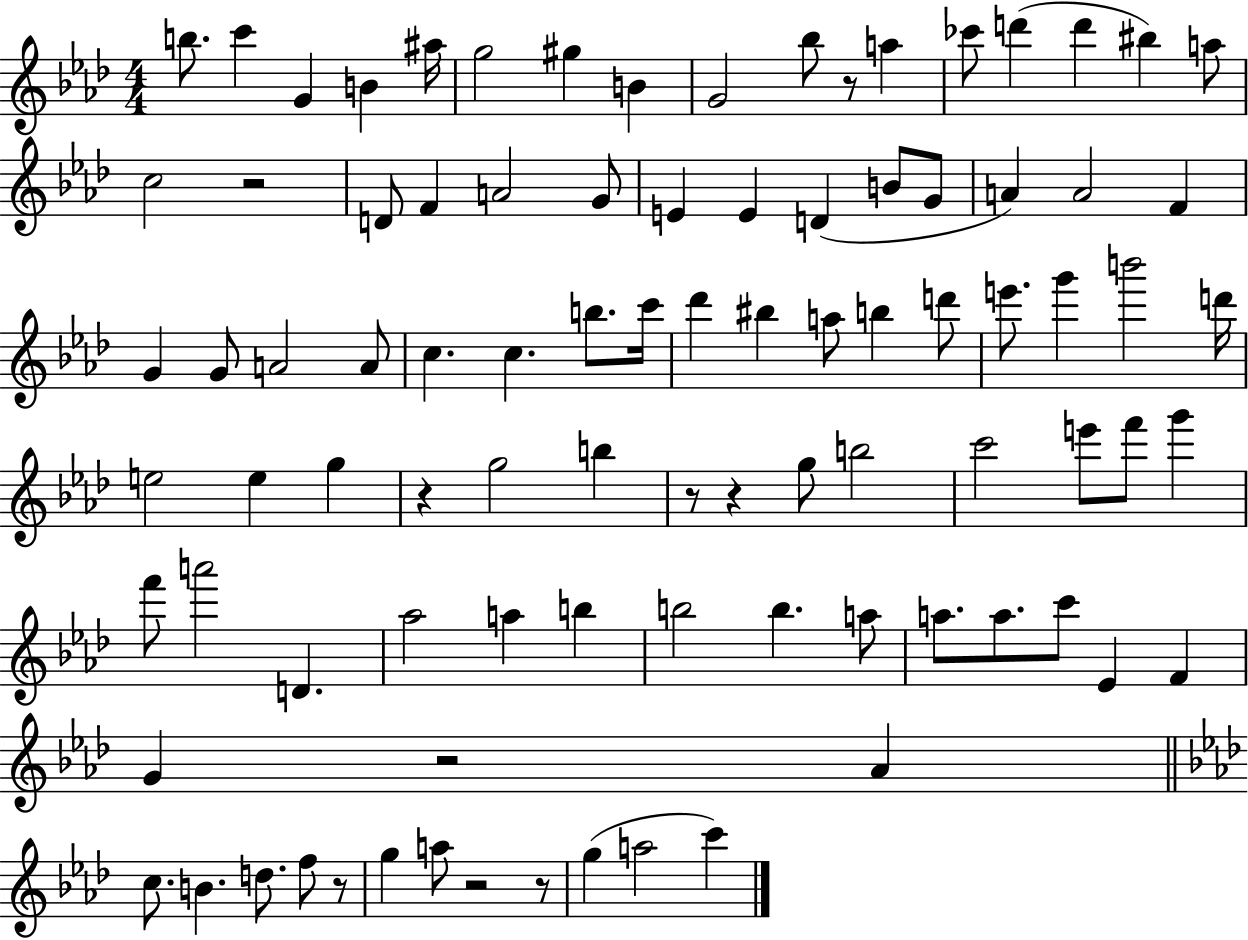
{
  \clef treble
  \numericTimeSignature
  \time 4/4
  \key aes \major
  b''8. c'''4 g'4 b'4 ais''16 | g''2 gis''4 b'4 | g'2 bes''8 r8 a''4 | ces'''8 d'''4( d'''4 bis''4) a''8 | \break c''2 r2 | d'8 f'4 a'2 g'8 | e'4 e'4 d'4( b'8 g'8 | a'4) a'2 f'4 | \break g'4 g'8 a'2 a'8 | c''4. c''4. b''8. c'''16 | des'''4 bis''4 a''8 b''4 d'''8 | e'''8. g'''4 b'''2 d'''16 | \break e''2 e''4 g''4 | r4 g''2 b''4 | r8 r4 g''8 b''2 | c'''2 e'''8 f'''8 g'''4 | \break f'''8 a'''2 d'4. | aes''2 a''4 b''4 | b''2 b''4. a''8 | a''8. a''8. c'''8 ees'4 f'4 | \break g'4 r2 aes'4 | \bar "||" \break \key aes \major c''8. b'4. d''8. f''8 r8 | g''4 a''8 r2 r8 | g''4( a''2 c'''4) | \bar "|."
}